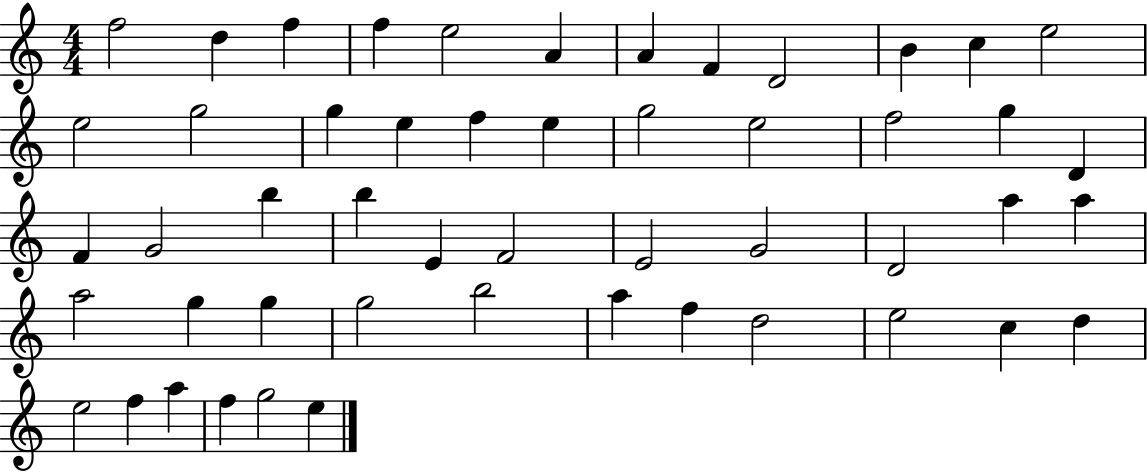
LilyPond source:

{
  \clef treble
  \numericTimeSignature
  \time 4/4
  \key c \major
  f''2 d''4 f''4 | f''4 e''2 a'4 | a'4 f'4 d'2 | b'4 c''4 e''2 | \break e''2 g''2 | g''4 e''4 f''4 e''4 | g''2 e''2 | f''2 g''4 d'4 | \break f'4 g'2 b''4 | b''4 e'4 f'2 | e'2 g'2 | d'2 a''4 a''4 | \break a''2 g''4 g''4 | g''2 b''2 | a''4 f''4 d''2 | e''2 c''4 d''4 | \break e''2 f''4 a''4 | f''4 g''2 e''4 | \bar "|."
}